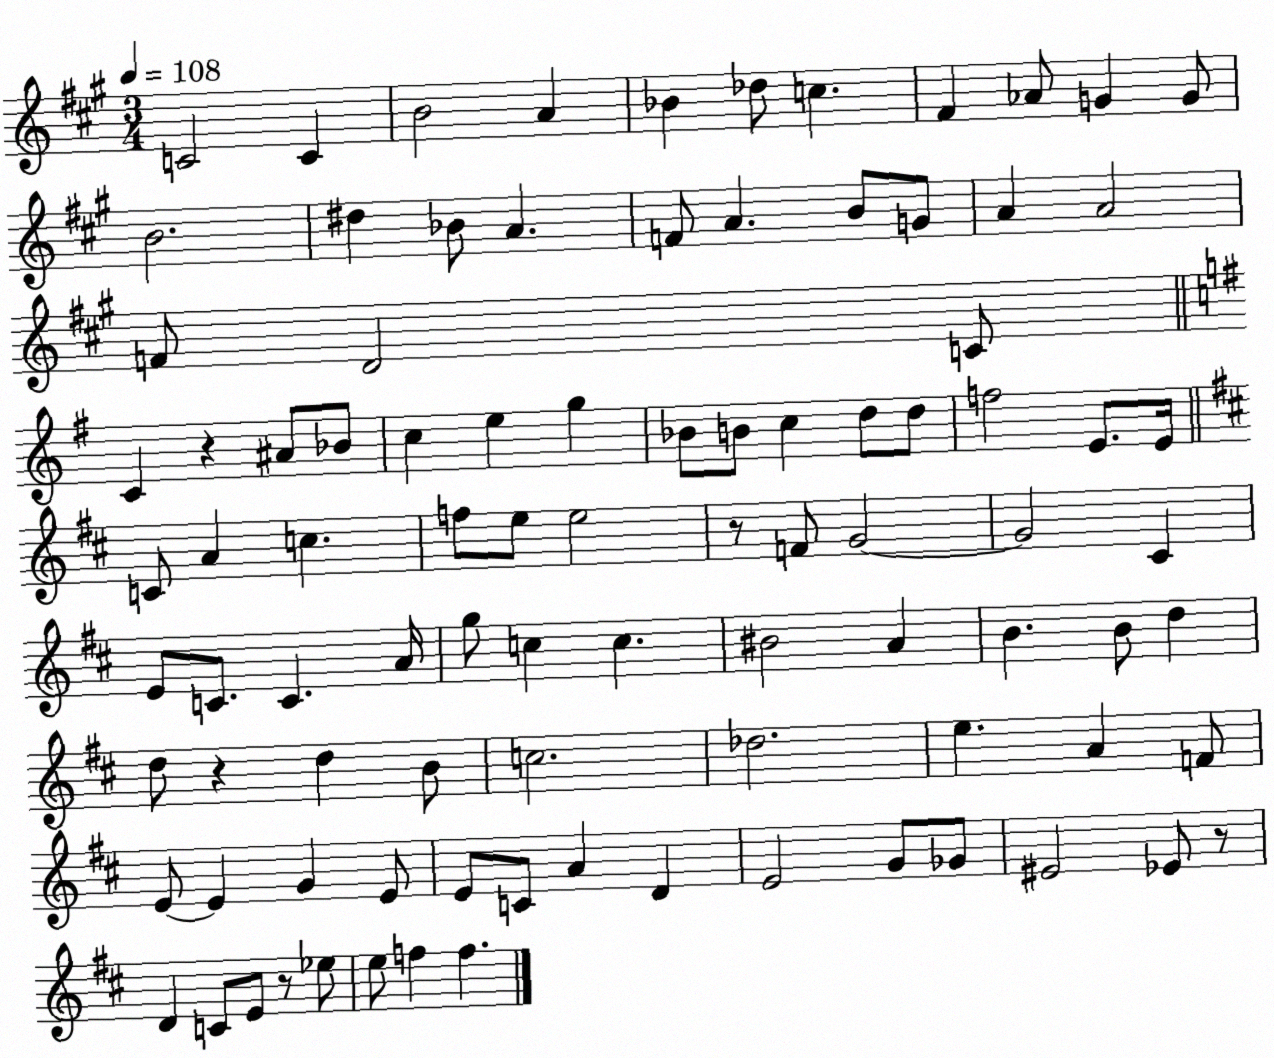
X:1
T:
M:3/4
L:1/8
Q:1/4=108
K:A
=C4 =C2 | B4 A2 | _B2 _d =c3 | F2 _A =G2 =G |
B6 | ^d2 _B A3 | =F A3 B =G | A2 A4 |
=F D4 =C ||
K:G
C2 z2 ^A _B | c2 e2 g2 | _B =B c2 d d | =f4 E3/2 E/2 ||
K:D
=C A2 =c3 | =f e e4 | z =F G4- | G4 C2 |
E =C3/2 =C3 A/2 | g =c2 =c3 | ^B4 A2 | B3 B d2 |
d z2 d2 B | =c6 | _d6 | e3 A2 =F |
E- E2 G2 E | E =C A2 D2 | E4 G _G | ^E4 _E z |
D2 =C E z _e | e =f2 =f3 |]